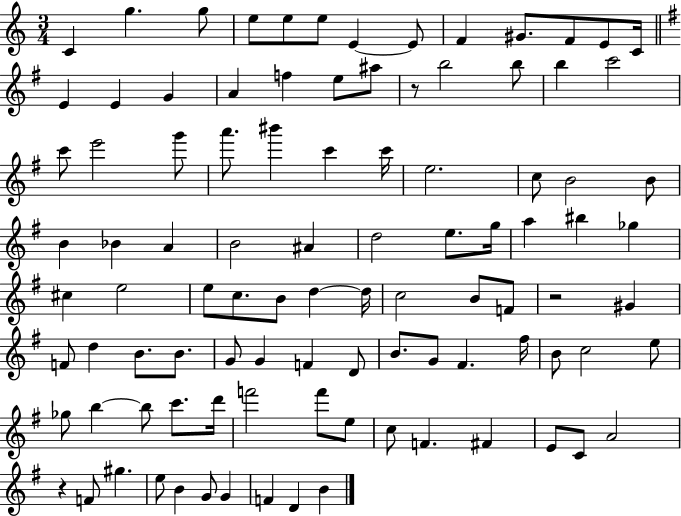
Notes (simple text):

C4/q G5/q. G5/e E5/e E5/e E5/e E4/q E4/e F4/q G#4/e. F4/e E4/e C4/s E4/q E4/q G4/q A4/q F5/q E5/e A#5/e R/e B5/h B5/e B5/q C6/h C6/e E6/h G6/e A6/e. B#6/q C6/q C6/s E5/h. C5/e B4/h B4/e B4/q Bb4/q A4/q B4/h A#4/q D5/h E5/e. G5/s A5/q B#5/q Gb5/q C#5/q E5/h E5/e C5/e. B4/e D5/q D5/s C5/h B4/e F4/e R/h G#4/q F4/e D5/q B4/e. B4/e. G4/e G4/q F4/q D4/e B4/e. G4/e F#4/q. F#5/s B4/e C5/h E5/e Gb5/e B5/q B5/e C6/e. D6/s F6/h F6/e E5/e C5/e F4/q. F#4/q E4/e C4/e A4/h R/q F4/e G#5/q. E5/e B4/q G4/e G4/q F4/q D4/q B4/q